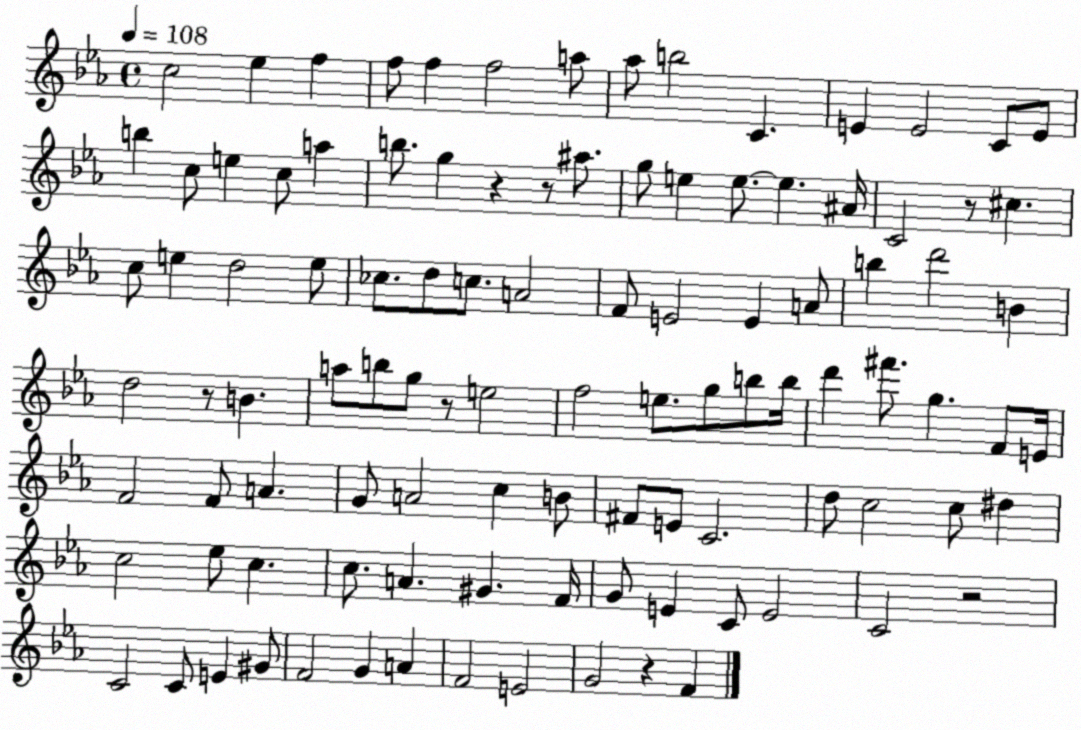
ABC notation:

X:1
T:
M:C
L:1/8
Q:1/4=108
K:Eb
c4 e2 f2 | f f2 f4 =a | a =b4 C3 | =E2 =E4 C =E |
=b2 c =e2 c =a2 | =b3/2 g2 z2 z ^a3/2 | g =e2 =e3/2- =e3 ^A/2 | C4 z ^c3 |
c =e2 d4 =e | _c3/2 d =c3/2 =A4 | F =E4 =E2 =A | =b2 d'4 =B2 |
d4 z =B3 | =a =b g z =e4 | f4 =e3/2 g =b =b/2 | d'2 ^f'3/2 g3 =F =E/2 |
F4 F =A3 | G =A4 c2 =B | ^F =E C6 | d c4 c ^d2 |
c4 e c3 | c3/2 =A3 ^G3 F/2 | G =E2 C =E4 | C4 z4 |
C4 C =E2 ^G | F4 G2 =A2 | F4 =E4 | G4 z2 F2 |]